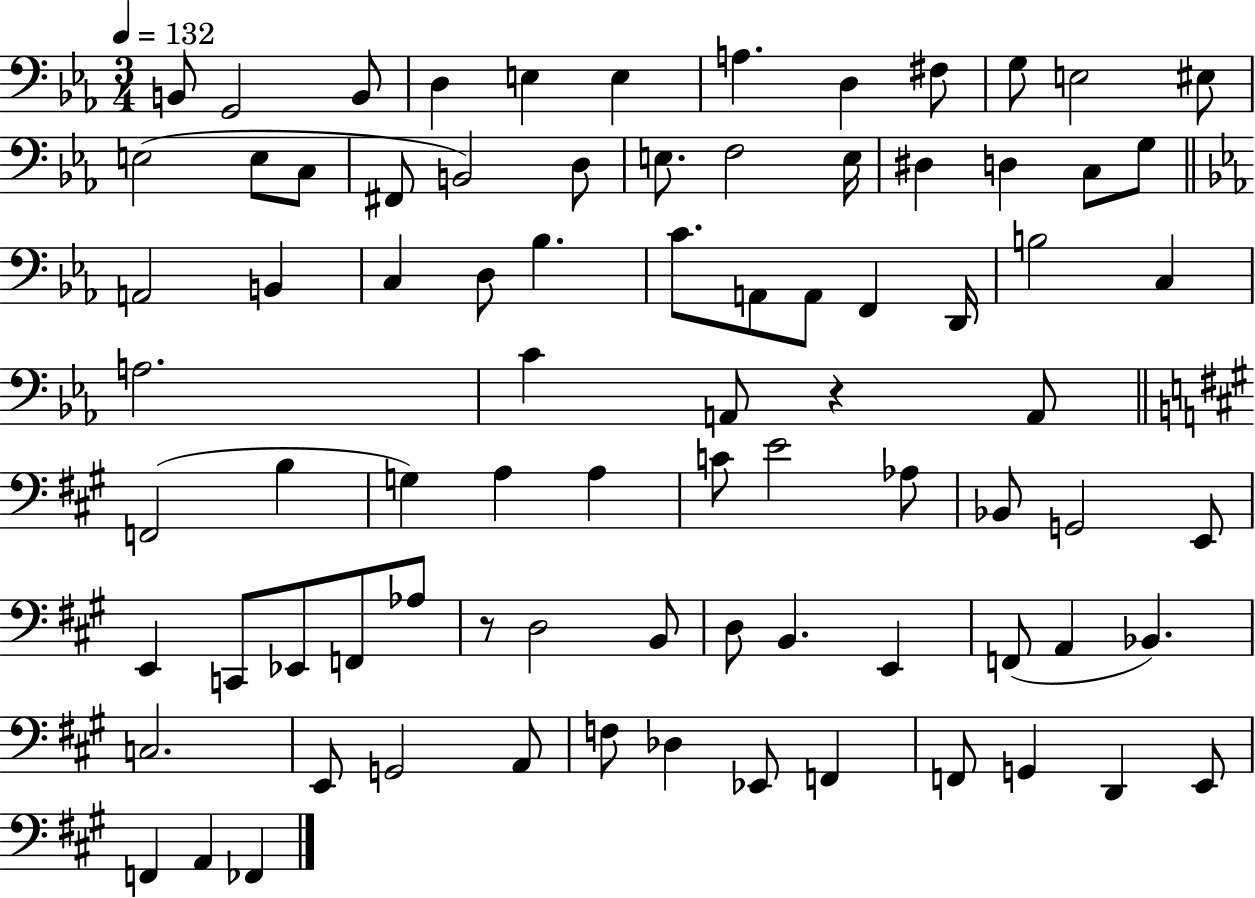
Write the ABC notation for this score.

X:1
T:
M:3/4
L:1/8
Q:1/4=132
K:Eb clef=bass
=B,, G,,4 =B,, | D,2 =E,2 =E,2 | =A,3 D,2 ^F, | G, =E,4 ^E, |
(=E,4 =E, C, | ^F,, =B,,4) D, | =E,3/2 F,4 =E,/2 | ^D,2 =D,2 C, G, ||
K:Eb clef=bass
=A,,4 =B,,2 | C,2 D, B,3 | C3/2 =A,, =A,, F,,2 D,,/2 | =B,4 C,2 |
=A,6 | C2 =A,, z2 =A,, ||
K:A clef=bass
(=F,,4 B,2 | =G,2) A,2 A,2 | =C E4 _A, | _B,, =G,,4 E,, |
E,,2 =C,, _E,, =F,, _A, | z D,4 B,, | D, B,,3 E,,2 | (=F,, A,,2 _B,,3) |
=C,6 | E,, =G,,4 A,, | =F, _D,2 _E,, =F,,2 | =F,, =G,,2 D,,2 E,, |
=F,,2 A,,2 _F,,2 |]